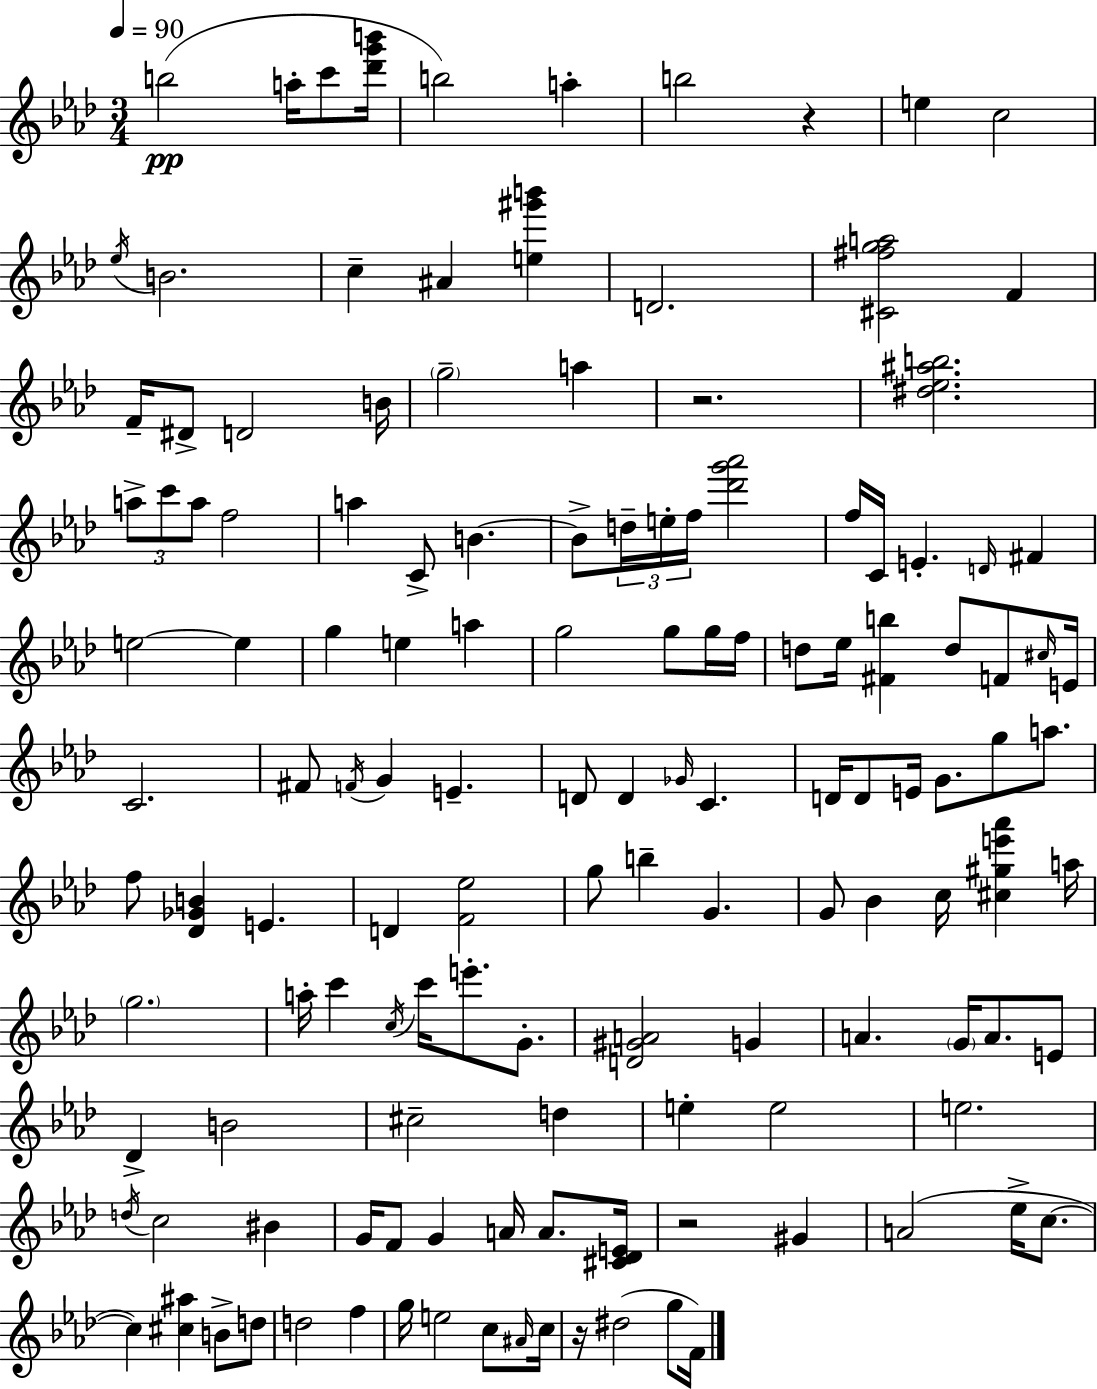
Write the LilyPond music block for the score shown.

{
  \clef treble
  \numericTimeSignature
  \time 3/4
  \key f \minor
  \tempo 4 = 90
  b''2(\pp a''16-. c'''8 <des''' g''' b'''>16 | b''2) a''4-. | b''2 r4 | e''4 c''2 | \break \acciaccatura { ees''16 } b'2. | c''4-- ais'4 <e'' gis''' b'''>4 | d'2. | <cis' fis'' g'' a''>2 f'4 | \break f'16-- dis'8-> d'2 b'16 | \parenthesize g''2-- a''4 | r2. | <dis'' ees'' ais'' b''>2. | \break \tuplet 3/2 { a''8-> c'''8 a''8 } f''2 | a''4 c'8-> b'4.~ | b'8-> \tuplet 3/2 { d''16-- e''16-. f''16 } <des''' g''' aes'''>2 | f''16 c'16 e'4.-. \grace { d'16 } fis'4 | \break e''2~ e''4 | g''4 e''4 a''4 | g''2 g''8 g''16 f''16 | d''8 ees''16 <fis' b''>4 d''8 f'8 \grace { cis''16 } e'16 | \break c'2. | fis'8 \acciaccatura { f'16 } g'4 e'4.-- | d'8 d'4 \grace { ges'16 } c'4. | d'16 d'8 e'16 g'8. g''8 a''8. | \break f''8 <des' ges' b'>4 e'4. | d'4 <f' ees''>2 | g''8 b''4-- g'4. | g'8 bes'4 c''16 <cis'' gis'' e''' aes'''>4 a''16 | \break \parenthesize g''2. | a''16-. c'''4 \acciaccatura { c''16 } c'''16 e'''8.-. g'8.-. | <d' gis' a'>2 g'4 | a'4. \parenthesize g'16 a'8. e'8 | \break des'4-> b'2 | cis''2-- d''4 | e''4-. e''2 | e''2. | \break \acciaccatura { d''16 } c''2 bis'4 | g'16 f'8 g'4 a'16 a'8. <cis' des' e'>16 | r2 gis'4 | a'2( ees''16-> c''8.~ | \break c''4) <cis'' ais''>4 b'8-> d''8 | d''2 f''4 | g''16 e''2 c''8 \grace { ais'16 } c''16 | r16 dis''2( g''8 f'16) | \break \bar "|."
}